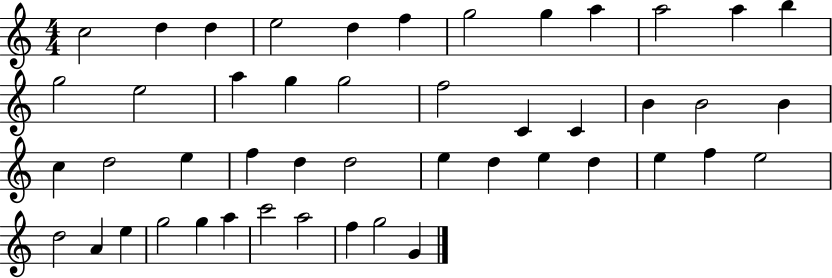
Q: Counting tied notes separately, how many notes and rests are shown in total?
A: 47